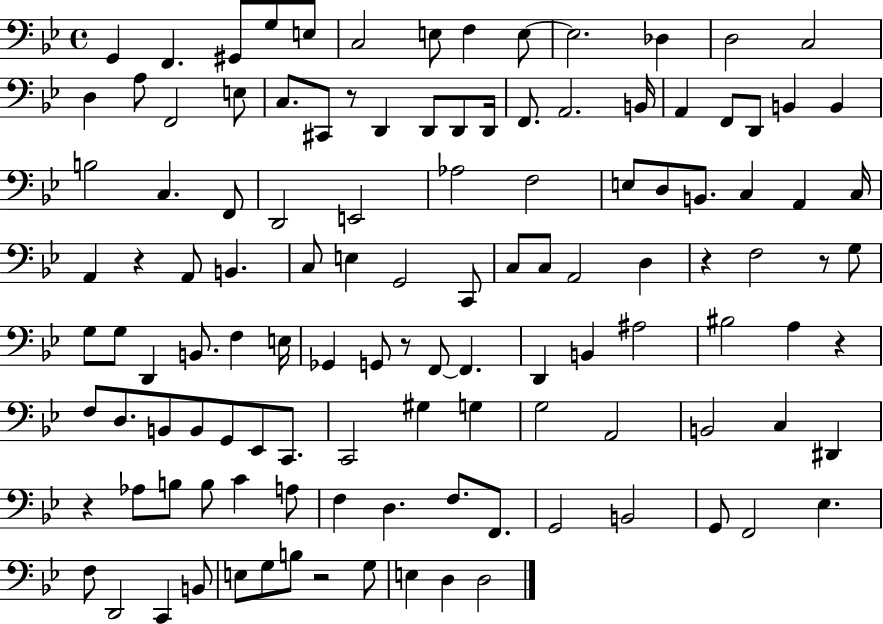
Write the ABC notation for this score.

X:1
T:
M:C
L:1/8
K:Bb clef=bass
G,,2 F,,3 ^G,, =G, =E, | C,4 =E, F,2 =E,- | =E,6 _D,2 | D,4 C,4 |
D,2 A, F,,4 =E, | C,3/2 ^C,, z D,,2 D,, D,, D,,/2 | F,,3/2 A,,6 =B,,/2 | A,,2 F,, D,, =B,,2 =B,,2 |
=B,4 C,3 F,, | D,,4 =E,,4 | _A,4 F,4 | =E, D, =B,,3/2 C,2 A,,2 C,/2 |
A,,2 z2 A,, =B,,3 | C, =E,2 G,,4 C,, | C, C, A,,4 D,2 | z2 F,4 z G, |
G, G, D,,2 =B,,3/2 F,2 =E,/2 | _G,,2 =G,, z F,,- F,,3 | D,,2 =B,,2 ^A,4 | ^B,4 A,2 z2 |
F, D,3/2 =B,, =B,, G,, E,, C,,3/2 | C,,4 ^G,2 =G,2 | G,4 A,,4 | =B,,4 C,2 ^D,,2 |
z2 _A, =B, =B, C2 =A, | F,2 D,3 F,3/2 F,,3/2 | G,,4 =B,,4 | G,, F,,4 E,3 |
F, D,,4 C,,2 =B,, | =E, G, =B, z4 G, | =E,2 D,2 D,4 |]